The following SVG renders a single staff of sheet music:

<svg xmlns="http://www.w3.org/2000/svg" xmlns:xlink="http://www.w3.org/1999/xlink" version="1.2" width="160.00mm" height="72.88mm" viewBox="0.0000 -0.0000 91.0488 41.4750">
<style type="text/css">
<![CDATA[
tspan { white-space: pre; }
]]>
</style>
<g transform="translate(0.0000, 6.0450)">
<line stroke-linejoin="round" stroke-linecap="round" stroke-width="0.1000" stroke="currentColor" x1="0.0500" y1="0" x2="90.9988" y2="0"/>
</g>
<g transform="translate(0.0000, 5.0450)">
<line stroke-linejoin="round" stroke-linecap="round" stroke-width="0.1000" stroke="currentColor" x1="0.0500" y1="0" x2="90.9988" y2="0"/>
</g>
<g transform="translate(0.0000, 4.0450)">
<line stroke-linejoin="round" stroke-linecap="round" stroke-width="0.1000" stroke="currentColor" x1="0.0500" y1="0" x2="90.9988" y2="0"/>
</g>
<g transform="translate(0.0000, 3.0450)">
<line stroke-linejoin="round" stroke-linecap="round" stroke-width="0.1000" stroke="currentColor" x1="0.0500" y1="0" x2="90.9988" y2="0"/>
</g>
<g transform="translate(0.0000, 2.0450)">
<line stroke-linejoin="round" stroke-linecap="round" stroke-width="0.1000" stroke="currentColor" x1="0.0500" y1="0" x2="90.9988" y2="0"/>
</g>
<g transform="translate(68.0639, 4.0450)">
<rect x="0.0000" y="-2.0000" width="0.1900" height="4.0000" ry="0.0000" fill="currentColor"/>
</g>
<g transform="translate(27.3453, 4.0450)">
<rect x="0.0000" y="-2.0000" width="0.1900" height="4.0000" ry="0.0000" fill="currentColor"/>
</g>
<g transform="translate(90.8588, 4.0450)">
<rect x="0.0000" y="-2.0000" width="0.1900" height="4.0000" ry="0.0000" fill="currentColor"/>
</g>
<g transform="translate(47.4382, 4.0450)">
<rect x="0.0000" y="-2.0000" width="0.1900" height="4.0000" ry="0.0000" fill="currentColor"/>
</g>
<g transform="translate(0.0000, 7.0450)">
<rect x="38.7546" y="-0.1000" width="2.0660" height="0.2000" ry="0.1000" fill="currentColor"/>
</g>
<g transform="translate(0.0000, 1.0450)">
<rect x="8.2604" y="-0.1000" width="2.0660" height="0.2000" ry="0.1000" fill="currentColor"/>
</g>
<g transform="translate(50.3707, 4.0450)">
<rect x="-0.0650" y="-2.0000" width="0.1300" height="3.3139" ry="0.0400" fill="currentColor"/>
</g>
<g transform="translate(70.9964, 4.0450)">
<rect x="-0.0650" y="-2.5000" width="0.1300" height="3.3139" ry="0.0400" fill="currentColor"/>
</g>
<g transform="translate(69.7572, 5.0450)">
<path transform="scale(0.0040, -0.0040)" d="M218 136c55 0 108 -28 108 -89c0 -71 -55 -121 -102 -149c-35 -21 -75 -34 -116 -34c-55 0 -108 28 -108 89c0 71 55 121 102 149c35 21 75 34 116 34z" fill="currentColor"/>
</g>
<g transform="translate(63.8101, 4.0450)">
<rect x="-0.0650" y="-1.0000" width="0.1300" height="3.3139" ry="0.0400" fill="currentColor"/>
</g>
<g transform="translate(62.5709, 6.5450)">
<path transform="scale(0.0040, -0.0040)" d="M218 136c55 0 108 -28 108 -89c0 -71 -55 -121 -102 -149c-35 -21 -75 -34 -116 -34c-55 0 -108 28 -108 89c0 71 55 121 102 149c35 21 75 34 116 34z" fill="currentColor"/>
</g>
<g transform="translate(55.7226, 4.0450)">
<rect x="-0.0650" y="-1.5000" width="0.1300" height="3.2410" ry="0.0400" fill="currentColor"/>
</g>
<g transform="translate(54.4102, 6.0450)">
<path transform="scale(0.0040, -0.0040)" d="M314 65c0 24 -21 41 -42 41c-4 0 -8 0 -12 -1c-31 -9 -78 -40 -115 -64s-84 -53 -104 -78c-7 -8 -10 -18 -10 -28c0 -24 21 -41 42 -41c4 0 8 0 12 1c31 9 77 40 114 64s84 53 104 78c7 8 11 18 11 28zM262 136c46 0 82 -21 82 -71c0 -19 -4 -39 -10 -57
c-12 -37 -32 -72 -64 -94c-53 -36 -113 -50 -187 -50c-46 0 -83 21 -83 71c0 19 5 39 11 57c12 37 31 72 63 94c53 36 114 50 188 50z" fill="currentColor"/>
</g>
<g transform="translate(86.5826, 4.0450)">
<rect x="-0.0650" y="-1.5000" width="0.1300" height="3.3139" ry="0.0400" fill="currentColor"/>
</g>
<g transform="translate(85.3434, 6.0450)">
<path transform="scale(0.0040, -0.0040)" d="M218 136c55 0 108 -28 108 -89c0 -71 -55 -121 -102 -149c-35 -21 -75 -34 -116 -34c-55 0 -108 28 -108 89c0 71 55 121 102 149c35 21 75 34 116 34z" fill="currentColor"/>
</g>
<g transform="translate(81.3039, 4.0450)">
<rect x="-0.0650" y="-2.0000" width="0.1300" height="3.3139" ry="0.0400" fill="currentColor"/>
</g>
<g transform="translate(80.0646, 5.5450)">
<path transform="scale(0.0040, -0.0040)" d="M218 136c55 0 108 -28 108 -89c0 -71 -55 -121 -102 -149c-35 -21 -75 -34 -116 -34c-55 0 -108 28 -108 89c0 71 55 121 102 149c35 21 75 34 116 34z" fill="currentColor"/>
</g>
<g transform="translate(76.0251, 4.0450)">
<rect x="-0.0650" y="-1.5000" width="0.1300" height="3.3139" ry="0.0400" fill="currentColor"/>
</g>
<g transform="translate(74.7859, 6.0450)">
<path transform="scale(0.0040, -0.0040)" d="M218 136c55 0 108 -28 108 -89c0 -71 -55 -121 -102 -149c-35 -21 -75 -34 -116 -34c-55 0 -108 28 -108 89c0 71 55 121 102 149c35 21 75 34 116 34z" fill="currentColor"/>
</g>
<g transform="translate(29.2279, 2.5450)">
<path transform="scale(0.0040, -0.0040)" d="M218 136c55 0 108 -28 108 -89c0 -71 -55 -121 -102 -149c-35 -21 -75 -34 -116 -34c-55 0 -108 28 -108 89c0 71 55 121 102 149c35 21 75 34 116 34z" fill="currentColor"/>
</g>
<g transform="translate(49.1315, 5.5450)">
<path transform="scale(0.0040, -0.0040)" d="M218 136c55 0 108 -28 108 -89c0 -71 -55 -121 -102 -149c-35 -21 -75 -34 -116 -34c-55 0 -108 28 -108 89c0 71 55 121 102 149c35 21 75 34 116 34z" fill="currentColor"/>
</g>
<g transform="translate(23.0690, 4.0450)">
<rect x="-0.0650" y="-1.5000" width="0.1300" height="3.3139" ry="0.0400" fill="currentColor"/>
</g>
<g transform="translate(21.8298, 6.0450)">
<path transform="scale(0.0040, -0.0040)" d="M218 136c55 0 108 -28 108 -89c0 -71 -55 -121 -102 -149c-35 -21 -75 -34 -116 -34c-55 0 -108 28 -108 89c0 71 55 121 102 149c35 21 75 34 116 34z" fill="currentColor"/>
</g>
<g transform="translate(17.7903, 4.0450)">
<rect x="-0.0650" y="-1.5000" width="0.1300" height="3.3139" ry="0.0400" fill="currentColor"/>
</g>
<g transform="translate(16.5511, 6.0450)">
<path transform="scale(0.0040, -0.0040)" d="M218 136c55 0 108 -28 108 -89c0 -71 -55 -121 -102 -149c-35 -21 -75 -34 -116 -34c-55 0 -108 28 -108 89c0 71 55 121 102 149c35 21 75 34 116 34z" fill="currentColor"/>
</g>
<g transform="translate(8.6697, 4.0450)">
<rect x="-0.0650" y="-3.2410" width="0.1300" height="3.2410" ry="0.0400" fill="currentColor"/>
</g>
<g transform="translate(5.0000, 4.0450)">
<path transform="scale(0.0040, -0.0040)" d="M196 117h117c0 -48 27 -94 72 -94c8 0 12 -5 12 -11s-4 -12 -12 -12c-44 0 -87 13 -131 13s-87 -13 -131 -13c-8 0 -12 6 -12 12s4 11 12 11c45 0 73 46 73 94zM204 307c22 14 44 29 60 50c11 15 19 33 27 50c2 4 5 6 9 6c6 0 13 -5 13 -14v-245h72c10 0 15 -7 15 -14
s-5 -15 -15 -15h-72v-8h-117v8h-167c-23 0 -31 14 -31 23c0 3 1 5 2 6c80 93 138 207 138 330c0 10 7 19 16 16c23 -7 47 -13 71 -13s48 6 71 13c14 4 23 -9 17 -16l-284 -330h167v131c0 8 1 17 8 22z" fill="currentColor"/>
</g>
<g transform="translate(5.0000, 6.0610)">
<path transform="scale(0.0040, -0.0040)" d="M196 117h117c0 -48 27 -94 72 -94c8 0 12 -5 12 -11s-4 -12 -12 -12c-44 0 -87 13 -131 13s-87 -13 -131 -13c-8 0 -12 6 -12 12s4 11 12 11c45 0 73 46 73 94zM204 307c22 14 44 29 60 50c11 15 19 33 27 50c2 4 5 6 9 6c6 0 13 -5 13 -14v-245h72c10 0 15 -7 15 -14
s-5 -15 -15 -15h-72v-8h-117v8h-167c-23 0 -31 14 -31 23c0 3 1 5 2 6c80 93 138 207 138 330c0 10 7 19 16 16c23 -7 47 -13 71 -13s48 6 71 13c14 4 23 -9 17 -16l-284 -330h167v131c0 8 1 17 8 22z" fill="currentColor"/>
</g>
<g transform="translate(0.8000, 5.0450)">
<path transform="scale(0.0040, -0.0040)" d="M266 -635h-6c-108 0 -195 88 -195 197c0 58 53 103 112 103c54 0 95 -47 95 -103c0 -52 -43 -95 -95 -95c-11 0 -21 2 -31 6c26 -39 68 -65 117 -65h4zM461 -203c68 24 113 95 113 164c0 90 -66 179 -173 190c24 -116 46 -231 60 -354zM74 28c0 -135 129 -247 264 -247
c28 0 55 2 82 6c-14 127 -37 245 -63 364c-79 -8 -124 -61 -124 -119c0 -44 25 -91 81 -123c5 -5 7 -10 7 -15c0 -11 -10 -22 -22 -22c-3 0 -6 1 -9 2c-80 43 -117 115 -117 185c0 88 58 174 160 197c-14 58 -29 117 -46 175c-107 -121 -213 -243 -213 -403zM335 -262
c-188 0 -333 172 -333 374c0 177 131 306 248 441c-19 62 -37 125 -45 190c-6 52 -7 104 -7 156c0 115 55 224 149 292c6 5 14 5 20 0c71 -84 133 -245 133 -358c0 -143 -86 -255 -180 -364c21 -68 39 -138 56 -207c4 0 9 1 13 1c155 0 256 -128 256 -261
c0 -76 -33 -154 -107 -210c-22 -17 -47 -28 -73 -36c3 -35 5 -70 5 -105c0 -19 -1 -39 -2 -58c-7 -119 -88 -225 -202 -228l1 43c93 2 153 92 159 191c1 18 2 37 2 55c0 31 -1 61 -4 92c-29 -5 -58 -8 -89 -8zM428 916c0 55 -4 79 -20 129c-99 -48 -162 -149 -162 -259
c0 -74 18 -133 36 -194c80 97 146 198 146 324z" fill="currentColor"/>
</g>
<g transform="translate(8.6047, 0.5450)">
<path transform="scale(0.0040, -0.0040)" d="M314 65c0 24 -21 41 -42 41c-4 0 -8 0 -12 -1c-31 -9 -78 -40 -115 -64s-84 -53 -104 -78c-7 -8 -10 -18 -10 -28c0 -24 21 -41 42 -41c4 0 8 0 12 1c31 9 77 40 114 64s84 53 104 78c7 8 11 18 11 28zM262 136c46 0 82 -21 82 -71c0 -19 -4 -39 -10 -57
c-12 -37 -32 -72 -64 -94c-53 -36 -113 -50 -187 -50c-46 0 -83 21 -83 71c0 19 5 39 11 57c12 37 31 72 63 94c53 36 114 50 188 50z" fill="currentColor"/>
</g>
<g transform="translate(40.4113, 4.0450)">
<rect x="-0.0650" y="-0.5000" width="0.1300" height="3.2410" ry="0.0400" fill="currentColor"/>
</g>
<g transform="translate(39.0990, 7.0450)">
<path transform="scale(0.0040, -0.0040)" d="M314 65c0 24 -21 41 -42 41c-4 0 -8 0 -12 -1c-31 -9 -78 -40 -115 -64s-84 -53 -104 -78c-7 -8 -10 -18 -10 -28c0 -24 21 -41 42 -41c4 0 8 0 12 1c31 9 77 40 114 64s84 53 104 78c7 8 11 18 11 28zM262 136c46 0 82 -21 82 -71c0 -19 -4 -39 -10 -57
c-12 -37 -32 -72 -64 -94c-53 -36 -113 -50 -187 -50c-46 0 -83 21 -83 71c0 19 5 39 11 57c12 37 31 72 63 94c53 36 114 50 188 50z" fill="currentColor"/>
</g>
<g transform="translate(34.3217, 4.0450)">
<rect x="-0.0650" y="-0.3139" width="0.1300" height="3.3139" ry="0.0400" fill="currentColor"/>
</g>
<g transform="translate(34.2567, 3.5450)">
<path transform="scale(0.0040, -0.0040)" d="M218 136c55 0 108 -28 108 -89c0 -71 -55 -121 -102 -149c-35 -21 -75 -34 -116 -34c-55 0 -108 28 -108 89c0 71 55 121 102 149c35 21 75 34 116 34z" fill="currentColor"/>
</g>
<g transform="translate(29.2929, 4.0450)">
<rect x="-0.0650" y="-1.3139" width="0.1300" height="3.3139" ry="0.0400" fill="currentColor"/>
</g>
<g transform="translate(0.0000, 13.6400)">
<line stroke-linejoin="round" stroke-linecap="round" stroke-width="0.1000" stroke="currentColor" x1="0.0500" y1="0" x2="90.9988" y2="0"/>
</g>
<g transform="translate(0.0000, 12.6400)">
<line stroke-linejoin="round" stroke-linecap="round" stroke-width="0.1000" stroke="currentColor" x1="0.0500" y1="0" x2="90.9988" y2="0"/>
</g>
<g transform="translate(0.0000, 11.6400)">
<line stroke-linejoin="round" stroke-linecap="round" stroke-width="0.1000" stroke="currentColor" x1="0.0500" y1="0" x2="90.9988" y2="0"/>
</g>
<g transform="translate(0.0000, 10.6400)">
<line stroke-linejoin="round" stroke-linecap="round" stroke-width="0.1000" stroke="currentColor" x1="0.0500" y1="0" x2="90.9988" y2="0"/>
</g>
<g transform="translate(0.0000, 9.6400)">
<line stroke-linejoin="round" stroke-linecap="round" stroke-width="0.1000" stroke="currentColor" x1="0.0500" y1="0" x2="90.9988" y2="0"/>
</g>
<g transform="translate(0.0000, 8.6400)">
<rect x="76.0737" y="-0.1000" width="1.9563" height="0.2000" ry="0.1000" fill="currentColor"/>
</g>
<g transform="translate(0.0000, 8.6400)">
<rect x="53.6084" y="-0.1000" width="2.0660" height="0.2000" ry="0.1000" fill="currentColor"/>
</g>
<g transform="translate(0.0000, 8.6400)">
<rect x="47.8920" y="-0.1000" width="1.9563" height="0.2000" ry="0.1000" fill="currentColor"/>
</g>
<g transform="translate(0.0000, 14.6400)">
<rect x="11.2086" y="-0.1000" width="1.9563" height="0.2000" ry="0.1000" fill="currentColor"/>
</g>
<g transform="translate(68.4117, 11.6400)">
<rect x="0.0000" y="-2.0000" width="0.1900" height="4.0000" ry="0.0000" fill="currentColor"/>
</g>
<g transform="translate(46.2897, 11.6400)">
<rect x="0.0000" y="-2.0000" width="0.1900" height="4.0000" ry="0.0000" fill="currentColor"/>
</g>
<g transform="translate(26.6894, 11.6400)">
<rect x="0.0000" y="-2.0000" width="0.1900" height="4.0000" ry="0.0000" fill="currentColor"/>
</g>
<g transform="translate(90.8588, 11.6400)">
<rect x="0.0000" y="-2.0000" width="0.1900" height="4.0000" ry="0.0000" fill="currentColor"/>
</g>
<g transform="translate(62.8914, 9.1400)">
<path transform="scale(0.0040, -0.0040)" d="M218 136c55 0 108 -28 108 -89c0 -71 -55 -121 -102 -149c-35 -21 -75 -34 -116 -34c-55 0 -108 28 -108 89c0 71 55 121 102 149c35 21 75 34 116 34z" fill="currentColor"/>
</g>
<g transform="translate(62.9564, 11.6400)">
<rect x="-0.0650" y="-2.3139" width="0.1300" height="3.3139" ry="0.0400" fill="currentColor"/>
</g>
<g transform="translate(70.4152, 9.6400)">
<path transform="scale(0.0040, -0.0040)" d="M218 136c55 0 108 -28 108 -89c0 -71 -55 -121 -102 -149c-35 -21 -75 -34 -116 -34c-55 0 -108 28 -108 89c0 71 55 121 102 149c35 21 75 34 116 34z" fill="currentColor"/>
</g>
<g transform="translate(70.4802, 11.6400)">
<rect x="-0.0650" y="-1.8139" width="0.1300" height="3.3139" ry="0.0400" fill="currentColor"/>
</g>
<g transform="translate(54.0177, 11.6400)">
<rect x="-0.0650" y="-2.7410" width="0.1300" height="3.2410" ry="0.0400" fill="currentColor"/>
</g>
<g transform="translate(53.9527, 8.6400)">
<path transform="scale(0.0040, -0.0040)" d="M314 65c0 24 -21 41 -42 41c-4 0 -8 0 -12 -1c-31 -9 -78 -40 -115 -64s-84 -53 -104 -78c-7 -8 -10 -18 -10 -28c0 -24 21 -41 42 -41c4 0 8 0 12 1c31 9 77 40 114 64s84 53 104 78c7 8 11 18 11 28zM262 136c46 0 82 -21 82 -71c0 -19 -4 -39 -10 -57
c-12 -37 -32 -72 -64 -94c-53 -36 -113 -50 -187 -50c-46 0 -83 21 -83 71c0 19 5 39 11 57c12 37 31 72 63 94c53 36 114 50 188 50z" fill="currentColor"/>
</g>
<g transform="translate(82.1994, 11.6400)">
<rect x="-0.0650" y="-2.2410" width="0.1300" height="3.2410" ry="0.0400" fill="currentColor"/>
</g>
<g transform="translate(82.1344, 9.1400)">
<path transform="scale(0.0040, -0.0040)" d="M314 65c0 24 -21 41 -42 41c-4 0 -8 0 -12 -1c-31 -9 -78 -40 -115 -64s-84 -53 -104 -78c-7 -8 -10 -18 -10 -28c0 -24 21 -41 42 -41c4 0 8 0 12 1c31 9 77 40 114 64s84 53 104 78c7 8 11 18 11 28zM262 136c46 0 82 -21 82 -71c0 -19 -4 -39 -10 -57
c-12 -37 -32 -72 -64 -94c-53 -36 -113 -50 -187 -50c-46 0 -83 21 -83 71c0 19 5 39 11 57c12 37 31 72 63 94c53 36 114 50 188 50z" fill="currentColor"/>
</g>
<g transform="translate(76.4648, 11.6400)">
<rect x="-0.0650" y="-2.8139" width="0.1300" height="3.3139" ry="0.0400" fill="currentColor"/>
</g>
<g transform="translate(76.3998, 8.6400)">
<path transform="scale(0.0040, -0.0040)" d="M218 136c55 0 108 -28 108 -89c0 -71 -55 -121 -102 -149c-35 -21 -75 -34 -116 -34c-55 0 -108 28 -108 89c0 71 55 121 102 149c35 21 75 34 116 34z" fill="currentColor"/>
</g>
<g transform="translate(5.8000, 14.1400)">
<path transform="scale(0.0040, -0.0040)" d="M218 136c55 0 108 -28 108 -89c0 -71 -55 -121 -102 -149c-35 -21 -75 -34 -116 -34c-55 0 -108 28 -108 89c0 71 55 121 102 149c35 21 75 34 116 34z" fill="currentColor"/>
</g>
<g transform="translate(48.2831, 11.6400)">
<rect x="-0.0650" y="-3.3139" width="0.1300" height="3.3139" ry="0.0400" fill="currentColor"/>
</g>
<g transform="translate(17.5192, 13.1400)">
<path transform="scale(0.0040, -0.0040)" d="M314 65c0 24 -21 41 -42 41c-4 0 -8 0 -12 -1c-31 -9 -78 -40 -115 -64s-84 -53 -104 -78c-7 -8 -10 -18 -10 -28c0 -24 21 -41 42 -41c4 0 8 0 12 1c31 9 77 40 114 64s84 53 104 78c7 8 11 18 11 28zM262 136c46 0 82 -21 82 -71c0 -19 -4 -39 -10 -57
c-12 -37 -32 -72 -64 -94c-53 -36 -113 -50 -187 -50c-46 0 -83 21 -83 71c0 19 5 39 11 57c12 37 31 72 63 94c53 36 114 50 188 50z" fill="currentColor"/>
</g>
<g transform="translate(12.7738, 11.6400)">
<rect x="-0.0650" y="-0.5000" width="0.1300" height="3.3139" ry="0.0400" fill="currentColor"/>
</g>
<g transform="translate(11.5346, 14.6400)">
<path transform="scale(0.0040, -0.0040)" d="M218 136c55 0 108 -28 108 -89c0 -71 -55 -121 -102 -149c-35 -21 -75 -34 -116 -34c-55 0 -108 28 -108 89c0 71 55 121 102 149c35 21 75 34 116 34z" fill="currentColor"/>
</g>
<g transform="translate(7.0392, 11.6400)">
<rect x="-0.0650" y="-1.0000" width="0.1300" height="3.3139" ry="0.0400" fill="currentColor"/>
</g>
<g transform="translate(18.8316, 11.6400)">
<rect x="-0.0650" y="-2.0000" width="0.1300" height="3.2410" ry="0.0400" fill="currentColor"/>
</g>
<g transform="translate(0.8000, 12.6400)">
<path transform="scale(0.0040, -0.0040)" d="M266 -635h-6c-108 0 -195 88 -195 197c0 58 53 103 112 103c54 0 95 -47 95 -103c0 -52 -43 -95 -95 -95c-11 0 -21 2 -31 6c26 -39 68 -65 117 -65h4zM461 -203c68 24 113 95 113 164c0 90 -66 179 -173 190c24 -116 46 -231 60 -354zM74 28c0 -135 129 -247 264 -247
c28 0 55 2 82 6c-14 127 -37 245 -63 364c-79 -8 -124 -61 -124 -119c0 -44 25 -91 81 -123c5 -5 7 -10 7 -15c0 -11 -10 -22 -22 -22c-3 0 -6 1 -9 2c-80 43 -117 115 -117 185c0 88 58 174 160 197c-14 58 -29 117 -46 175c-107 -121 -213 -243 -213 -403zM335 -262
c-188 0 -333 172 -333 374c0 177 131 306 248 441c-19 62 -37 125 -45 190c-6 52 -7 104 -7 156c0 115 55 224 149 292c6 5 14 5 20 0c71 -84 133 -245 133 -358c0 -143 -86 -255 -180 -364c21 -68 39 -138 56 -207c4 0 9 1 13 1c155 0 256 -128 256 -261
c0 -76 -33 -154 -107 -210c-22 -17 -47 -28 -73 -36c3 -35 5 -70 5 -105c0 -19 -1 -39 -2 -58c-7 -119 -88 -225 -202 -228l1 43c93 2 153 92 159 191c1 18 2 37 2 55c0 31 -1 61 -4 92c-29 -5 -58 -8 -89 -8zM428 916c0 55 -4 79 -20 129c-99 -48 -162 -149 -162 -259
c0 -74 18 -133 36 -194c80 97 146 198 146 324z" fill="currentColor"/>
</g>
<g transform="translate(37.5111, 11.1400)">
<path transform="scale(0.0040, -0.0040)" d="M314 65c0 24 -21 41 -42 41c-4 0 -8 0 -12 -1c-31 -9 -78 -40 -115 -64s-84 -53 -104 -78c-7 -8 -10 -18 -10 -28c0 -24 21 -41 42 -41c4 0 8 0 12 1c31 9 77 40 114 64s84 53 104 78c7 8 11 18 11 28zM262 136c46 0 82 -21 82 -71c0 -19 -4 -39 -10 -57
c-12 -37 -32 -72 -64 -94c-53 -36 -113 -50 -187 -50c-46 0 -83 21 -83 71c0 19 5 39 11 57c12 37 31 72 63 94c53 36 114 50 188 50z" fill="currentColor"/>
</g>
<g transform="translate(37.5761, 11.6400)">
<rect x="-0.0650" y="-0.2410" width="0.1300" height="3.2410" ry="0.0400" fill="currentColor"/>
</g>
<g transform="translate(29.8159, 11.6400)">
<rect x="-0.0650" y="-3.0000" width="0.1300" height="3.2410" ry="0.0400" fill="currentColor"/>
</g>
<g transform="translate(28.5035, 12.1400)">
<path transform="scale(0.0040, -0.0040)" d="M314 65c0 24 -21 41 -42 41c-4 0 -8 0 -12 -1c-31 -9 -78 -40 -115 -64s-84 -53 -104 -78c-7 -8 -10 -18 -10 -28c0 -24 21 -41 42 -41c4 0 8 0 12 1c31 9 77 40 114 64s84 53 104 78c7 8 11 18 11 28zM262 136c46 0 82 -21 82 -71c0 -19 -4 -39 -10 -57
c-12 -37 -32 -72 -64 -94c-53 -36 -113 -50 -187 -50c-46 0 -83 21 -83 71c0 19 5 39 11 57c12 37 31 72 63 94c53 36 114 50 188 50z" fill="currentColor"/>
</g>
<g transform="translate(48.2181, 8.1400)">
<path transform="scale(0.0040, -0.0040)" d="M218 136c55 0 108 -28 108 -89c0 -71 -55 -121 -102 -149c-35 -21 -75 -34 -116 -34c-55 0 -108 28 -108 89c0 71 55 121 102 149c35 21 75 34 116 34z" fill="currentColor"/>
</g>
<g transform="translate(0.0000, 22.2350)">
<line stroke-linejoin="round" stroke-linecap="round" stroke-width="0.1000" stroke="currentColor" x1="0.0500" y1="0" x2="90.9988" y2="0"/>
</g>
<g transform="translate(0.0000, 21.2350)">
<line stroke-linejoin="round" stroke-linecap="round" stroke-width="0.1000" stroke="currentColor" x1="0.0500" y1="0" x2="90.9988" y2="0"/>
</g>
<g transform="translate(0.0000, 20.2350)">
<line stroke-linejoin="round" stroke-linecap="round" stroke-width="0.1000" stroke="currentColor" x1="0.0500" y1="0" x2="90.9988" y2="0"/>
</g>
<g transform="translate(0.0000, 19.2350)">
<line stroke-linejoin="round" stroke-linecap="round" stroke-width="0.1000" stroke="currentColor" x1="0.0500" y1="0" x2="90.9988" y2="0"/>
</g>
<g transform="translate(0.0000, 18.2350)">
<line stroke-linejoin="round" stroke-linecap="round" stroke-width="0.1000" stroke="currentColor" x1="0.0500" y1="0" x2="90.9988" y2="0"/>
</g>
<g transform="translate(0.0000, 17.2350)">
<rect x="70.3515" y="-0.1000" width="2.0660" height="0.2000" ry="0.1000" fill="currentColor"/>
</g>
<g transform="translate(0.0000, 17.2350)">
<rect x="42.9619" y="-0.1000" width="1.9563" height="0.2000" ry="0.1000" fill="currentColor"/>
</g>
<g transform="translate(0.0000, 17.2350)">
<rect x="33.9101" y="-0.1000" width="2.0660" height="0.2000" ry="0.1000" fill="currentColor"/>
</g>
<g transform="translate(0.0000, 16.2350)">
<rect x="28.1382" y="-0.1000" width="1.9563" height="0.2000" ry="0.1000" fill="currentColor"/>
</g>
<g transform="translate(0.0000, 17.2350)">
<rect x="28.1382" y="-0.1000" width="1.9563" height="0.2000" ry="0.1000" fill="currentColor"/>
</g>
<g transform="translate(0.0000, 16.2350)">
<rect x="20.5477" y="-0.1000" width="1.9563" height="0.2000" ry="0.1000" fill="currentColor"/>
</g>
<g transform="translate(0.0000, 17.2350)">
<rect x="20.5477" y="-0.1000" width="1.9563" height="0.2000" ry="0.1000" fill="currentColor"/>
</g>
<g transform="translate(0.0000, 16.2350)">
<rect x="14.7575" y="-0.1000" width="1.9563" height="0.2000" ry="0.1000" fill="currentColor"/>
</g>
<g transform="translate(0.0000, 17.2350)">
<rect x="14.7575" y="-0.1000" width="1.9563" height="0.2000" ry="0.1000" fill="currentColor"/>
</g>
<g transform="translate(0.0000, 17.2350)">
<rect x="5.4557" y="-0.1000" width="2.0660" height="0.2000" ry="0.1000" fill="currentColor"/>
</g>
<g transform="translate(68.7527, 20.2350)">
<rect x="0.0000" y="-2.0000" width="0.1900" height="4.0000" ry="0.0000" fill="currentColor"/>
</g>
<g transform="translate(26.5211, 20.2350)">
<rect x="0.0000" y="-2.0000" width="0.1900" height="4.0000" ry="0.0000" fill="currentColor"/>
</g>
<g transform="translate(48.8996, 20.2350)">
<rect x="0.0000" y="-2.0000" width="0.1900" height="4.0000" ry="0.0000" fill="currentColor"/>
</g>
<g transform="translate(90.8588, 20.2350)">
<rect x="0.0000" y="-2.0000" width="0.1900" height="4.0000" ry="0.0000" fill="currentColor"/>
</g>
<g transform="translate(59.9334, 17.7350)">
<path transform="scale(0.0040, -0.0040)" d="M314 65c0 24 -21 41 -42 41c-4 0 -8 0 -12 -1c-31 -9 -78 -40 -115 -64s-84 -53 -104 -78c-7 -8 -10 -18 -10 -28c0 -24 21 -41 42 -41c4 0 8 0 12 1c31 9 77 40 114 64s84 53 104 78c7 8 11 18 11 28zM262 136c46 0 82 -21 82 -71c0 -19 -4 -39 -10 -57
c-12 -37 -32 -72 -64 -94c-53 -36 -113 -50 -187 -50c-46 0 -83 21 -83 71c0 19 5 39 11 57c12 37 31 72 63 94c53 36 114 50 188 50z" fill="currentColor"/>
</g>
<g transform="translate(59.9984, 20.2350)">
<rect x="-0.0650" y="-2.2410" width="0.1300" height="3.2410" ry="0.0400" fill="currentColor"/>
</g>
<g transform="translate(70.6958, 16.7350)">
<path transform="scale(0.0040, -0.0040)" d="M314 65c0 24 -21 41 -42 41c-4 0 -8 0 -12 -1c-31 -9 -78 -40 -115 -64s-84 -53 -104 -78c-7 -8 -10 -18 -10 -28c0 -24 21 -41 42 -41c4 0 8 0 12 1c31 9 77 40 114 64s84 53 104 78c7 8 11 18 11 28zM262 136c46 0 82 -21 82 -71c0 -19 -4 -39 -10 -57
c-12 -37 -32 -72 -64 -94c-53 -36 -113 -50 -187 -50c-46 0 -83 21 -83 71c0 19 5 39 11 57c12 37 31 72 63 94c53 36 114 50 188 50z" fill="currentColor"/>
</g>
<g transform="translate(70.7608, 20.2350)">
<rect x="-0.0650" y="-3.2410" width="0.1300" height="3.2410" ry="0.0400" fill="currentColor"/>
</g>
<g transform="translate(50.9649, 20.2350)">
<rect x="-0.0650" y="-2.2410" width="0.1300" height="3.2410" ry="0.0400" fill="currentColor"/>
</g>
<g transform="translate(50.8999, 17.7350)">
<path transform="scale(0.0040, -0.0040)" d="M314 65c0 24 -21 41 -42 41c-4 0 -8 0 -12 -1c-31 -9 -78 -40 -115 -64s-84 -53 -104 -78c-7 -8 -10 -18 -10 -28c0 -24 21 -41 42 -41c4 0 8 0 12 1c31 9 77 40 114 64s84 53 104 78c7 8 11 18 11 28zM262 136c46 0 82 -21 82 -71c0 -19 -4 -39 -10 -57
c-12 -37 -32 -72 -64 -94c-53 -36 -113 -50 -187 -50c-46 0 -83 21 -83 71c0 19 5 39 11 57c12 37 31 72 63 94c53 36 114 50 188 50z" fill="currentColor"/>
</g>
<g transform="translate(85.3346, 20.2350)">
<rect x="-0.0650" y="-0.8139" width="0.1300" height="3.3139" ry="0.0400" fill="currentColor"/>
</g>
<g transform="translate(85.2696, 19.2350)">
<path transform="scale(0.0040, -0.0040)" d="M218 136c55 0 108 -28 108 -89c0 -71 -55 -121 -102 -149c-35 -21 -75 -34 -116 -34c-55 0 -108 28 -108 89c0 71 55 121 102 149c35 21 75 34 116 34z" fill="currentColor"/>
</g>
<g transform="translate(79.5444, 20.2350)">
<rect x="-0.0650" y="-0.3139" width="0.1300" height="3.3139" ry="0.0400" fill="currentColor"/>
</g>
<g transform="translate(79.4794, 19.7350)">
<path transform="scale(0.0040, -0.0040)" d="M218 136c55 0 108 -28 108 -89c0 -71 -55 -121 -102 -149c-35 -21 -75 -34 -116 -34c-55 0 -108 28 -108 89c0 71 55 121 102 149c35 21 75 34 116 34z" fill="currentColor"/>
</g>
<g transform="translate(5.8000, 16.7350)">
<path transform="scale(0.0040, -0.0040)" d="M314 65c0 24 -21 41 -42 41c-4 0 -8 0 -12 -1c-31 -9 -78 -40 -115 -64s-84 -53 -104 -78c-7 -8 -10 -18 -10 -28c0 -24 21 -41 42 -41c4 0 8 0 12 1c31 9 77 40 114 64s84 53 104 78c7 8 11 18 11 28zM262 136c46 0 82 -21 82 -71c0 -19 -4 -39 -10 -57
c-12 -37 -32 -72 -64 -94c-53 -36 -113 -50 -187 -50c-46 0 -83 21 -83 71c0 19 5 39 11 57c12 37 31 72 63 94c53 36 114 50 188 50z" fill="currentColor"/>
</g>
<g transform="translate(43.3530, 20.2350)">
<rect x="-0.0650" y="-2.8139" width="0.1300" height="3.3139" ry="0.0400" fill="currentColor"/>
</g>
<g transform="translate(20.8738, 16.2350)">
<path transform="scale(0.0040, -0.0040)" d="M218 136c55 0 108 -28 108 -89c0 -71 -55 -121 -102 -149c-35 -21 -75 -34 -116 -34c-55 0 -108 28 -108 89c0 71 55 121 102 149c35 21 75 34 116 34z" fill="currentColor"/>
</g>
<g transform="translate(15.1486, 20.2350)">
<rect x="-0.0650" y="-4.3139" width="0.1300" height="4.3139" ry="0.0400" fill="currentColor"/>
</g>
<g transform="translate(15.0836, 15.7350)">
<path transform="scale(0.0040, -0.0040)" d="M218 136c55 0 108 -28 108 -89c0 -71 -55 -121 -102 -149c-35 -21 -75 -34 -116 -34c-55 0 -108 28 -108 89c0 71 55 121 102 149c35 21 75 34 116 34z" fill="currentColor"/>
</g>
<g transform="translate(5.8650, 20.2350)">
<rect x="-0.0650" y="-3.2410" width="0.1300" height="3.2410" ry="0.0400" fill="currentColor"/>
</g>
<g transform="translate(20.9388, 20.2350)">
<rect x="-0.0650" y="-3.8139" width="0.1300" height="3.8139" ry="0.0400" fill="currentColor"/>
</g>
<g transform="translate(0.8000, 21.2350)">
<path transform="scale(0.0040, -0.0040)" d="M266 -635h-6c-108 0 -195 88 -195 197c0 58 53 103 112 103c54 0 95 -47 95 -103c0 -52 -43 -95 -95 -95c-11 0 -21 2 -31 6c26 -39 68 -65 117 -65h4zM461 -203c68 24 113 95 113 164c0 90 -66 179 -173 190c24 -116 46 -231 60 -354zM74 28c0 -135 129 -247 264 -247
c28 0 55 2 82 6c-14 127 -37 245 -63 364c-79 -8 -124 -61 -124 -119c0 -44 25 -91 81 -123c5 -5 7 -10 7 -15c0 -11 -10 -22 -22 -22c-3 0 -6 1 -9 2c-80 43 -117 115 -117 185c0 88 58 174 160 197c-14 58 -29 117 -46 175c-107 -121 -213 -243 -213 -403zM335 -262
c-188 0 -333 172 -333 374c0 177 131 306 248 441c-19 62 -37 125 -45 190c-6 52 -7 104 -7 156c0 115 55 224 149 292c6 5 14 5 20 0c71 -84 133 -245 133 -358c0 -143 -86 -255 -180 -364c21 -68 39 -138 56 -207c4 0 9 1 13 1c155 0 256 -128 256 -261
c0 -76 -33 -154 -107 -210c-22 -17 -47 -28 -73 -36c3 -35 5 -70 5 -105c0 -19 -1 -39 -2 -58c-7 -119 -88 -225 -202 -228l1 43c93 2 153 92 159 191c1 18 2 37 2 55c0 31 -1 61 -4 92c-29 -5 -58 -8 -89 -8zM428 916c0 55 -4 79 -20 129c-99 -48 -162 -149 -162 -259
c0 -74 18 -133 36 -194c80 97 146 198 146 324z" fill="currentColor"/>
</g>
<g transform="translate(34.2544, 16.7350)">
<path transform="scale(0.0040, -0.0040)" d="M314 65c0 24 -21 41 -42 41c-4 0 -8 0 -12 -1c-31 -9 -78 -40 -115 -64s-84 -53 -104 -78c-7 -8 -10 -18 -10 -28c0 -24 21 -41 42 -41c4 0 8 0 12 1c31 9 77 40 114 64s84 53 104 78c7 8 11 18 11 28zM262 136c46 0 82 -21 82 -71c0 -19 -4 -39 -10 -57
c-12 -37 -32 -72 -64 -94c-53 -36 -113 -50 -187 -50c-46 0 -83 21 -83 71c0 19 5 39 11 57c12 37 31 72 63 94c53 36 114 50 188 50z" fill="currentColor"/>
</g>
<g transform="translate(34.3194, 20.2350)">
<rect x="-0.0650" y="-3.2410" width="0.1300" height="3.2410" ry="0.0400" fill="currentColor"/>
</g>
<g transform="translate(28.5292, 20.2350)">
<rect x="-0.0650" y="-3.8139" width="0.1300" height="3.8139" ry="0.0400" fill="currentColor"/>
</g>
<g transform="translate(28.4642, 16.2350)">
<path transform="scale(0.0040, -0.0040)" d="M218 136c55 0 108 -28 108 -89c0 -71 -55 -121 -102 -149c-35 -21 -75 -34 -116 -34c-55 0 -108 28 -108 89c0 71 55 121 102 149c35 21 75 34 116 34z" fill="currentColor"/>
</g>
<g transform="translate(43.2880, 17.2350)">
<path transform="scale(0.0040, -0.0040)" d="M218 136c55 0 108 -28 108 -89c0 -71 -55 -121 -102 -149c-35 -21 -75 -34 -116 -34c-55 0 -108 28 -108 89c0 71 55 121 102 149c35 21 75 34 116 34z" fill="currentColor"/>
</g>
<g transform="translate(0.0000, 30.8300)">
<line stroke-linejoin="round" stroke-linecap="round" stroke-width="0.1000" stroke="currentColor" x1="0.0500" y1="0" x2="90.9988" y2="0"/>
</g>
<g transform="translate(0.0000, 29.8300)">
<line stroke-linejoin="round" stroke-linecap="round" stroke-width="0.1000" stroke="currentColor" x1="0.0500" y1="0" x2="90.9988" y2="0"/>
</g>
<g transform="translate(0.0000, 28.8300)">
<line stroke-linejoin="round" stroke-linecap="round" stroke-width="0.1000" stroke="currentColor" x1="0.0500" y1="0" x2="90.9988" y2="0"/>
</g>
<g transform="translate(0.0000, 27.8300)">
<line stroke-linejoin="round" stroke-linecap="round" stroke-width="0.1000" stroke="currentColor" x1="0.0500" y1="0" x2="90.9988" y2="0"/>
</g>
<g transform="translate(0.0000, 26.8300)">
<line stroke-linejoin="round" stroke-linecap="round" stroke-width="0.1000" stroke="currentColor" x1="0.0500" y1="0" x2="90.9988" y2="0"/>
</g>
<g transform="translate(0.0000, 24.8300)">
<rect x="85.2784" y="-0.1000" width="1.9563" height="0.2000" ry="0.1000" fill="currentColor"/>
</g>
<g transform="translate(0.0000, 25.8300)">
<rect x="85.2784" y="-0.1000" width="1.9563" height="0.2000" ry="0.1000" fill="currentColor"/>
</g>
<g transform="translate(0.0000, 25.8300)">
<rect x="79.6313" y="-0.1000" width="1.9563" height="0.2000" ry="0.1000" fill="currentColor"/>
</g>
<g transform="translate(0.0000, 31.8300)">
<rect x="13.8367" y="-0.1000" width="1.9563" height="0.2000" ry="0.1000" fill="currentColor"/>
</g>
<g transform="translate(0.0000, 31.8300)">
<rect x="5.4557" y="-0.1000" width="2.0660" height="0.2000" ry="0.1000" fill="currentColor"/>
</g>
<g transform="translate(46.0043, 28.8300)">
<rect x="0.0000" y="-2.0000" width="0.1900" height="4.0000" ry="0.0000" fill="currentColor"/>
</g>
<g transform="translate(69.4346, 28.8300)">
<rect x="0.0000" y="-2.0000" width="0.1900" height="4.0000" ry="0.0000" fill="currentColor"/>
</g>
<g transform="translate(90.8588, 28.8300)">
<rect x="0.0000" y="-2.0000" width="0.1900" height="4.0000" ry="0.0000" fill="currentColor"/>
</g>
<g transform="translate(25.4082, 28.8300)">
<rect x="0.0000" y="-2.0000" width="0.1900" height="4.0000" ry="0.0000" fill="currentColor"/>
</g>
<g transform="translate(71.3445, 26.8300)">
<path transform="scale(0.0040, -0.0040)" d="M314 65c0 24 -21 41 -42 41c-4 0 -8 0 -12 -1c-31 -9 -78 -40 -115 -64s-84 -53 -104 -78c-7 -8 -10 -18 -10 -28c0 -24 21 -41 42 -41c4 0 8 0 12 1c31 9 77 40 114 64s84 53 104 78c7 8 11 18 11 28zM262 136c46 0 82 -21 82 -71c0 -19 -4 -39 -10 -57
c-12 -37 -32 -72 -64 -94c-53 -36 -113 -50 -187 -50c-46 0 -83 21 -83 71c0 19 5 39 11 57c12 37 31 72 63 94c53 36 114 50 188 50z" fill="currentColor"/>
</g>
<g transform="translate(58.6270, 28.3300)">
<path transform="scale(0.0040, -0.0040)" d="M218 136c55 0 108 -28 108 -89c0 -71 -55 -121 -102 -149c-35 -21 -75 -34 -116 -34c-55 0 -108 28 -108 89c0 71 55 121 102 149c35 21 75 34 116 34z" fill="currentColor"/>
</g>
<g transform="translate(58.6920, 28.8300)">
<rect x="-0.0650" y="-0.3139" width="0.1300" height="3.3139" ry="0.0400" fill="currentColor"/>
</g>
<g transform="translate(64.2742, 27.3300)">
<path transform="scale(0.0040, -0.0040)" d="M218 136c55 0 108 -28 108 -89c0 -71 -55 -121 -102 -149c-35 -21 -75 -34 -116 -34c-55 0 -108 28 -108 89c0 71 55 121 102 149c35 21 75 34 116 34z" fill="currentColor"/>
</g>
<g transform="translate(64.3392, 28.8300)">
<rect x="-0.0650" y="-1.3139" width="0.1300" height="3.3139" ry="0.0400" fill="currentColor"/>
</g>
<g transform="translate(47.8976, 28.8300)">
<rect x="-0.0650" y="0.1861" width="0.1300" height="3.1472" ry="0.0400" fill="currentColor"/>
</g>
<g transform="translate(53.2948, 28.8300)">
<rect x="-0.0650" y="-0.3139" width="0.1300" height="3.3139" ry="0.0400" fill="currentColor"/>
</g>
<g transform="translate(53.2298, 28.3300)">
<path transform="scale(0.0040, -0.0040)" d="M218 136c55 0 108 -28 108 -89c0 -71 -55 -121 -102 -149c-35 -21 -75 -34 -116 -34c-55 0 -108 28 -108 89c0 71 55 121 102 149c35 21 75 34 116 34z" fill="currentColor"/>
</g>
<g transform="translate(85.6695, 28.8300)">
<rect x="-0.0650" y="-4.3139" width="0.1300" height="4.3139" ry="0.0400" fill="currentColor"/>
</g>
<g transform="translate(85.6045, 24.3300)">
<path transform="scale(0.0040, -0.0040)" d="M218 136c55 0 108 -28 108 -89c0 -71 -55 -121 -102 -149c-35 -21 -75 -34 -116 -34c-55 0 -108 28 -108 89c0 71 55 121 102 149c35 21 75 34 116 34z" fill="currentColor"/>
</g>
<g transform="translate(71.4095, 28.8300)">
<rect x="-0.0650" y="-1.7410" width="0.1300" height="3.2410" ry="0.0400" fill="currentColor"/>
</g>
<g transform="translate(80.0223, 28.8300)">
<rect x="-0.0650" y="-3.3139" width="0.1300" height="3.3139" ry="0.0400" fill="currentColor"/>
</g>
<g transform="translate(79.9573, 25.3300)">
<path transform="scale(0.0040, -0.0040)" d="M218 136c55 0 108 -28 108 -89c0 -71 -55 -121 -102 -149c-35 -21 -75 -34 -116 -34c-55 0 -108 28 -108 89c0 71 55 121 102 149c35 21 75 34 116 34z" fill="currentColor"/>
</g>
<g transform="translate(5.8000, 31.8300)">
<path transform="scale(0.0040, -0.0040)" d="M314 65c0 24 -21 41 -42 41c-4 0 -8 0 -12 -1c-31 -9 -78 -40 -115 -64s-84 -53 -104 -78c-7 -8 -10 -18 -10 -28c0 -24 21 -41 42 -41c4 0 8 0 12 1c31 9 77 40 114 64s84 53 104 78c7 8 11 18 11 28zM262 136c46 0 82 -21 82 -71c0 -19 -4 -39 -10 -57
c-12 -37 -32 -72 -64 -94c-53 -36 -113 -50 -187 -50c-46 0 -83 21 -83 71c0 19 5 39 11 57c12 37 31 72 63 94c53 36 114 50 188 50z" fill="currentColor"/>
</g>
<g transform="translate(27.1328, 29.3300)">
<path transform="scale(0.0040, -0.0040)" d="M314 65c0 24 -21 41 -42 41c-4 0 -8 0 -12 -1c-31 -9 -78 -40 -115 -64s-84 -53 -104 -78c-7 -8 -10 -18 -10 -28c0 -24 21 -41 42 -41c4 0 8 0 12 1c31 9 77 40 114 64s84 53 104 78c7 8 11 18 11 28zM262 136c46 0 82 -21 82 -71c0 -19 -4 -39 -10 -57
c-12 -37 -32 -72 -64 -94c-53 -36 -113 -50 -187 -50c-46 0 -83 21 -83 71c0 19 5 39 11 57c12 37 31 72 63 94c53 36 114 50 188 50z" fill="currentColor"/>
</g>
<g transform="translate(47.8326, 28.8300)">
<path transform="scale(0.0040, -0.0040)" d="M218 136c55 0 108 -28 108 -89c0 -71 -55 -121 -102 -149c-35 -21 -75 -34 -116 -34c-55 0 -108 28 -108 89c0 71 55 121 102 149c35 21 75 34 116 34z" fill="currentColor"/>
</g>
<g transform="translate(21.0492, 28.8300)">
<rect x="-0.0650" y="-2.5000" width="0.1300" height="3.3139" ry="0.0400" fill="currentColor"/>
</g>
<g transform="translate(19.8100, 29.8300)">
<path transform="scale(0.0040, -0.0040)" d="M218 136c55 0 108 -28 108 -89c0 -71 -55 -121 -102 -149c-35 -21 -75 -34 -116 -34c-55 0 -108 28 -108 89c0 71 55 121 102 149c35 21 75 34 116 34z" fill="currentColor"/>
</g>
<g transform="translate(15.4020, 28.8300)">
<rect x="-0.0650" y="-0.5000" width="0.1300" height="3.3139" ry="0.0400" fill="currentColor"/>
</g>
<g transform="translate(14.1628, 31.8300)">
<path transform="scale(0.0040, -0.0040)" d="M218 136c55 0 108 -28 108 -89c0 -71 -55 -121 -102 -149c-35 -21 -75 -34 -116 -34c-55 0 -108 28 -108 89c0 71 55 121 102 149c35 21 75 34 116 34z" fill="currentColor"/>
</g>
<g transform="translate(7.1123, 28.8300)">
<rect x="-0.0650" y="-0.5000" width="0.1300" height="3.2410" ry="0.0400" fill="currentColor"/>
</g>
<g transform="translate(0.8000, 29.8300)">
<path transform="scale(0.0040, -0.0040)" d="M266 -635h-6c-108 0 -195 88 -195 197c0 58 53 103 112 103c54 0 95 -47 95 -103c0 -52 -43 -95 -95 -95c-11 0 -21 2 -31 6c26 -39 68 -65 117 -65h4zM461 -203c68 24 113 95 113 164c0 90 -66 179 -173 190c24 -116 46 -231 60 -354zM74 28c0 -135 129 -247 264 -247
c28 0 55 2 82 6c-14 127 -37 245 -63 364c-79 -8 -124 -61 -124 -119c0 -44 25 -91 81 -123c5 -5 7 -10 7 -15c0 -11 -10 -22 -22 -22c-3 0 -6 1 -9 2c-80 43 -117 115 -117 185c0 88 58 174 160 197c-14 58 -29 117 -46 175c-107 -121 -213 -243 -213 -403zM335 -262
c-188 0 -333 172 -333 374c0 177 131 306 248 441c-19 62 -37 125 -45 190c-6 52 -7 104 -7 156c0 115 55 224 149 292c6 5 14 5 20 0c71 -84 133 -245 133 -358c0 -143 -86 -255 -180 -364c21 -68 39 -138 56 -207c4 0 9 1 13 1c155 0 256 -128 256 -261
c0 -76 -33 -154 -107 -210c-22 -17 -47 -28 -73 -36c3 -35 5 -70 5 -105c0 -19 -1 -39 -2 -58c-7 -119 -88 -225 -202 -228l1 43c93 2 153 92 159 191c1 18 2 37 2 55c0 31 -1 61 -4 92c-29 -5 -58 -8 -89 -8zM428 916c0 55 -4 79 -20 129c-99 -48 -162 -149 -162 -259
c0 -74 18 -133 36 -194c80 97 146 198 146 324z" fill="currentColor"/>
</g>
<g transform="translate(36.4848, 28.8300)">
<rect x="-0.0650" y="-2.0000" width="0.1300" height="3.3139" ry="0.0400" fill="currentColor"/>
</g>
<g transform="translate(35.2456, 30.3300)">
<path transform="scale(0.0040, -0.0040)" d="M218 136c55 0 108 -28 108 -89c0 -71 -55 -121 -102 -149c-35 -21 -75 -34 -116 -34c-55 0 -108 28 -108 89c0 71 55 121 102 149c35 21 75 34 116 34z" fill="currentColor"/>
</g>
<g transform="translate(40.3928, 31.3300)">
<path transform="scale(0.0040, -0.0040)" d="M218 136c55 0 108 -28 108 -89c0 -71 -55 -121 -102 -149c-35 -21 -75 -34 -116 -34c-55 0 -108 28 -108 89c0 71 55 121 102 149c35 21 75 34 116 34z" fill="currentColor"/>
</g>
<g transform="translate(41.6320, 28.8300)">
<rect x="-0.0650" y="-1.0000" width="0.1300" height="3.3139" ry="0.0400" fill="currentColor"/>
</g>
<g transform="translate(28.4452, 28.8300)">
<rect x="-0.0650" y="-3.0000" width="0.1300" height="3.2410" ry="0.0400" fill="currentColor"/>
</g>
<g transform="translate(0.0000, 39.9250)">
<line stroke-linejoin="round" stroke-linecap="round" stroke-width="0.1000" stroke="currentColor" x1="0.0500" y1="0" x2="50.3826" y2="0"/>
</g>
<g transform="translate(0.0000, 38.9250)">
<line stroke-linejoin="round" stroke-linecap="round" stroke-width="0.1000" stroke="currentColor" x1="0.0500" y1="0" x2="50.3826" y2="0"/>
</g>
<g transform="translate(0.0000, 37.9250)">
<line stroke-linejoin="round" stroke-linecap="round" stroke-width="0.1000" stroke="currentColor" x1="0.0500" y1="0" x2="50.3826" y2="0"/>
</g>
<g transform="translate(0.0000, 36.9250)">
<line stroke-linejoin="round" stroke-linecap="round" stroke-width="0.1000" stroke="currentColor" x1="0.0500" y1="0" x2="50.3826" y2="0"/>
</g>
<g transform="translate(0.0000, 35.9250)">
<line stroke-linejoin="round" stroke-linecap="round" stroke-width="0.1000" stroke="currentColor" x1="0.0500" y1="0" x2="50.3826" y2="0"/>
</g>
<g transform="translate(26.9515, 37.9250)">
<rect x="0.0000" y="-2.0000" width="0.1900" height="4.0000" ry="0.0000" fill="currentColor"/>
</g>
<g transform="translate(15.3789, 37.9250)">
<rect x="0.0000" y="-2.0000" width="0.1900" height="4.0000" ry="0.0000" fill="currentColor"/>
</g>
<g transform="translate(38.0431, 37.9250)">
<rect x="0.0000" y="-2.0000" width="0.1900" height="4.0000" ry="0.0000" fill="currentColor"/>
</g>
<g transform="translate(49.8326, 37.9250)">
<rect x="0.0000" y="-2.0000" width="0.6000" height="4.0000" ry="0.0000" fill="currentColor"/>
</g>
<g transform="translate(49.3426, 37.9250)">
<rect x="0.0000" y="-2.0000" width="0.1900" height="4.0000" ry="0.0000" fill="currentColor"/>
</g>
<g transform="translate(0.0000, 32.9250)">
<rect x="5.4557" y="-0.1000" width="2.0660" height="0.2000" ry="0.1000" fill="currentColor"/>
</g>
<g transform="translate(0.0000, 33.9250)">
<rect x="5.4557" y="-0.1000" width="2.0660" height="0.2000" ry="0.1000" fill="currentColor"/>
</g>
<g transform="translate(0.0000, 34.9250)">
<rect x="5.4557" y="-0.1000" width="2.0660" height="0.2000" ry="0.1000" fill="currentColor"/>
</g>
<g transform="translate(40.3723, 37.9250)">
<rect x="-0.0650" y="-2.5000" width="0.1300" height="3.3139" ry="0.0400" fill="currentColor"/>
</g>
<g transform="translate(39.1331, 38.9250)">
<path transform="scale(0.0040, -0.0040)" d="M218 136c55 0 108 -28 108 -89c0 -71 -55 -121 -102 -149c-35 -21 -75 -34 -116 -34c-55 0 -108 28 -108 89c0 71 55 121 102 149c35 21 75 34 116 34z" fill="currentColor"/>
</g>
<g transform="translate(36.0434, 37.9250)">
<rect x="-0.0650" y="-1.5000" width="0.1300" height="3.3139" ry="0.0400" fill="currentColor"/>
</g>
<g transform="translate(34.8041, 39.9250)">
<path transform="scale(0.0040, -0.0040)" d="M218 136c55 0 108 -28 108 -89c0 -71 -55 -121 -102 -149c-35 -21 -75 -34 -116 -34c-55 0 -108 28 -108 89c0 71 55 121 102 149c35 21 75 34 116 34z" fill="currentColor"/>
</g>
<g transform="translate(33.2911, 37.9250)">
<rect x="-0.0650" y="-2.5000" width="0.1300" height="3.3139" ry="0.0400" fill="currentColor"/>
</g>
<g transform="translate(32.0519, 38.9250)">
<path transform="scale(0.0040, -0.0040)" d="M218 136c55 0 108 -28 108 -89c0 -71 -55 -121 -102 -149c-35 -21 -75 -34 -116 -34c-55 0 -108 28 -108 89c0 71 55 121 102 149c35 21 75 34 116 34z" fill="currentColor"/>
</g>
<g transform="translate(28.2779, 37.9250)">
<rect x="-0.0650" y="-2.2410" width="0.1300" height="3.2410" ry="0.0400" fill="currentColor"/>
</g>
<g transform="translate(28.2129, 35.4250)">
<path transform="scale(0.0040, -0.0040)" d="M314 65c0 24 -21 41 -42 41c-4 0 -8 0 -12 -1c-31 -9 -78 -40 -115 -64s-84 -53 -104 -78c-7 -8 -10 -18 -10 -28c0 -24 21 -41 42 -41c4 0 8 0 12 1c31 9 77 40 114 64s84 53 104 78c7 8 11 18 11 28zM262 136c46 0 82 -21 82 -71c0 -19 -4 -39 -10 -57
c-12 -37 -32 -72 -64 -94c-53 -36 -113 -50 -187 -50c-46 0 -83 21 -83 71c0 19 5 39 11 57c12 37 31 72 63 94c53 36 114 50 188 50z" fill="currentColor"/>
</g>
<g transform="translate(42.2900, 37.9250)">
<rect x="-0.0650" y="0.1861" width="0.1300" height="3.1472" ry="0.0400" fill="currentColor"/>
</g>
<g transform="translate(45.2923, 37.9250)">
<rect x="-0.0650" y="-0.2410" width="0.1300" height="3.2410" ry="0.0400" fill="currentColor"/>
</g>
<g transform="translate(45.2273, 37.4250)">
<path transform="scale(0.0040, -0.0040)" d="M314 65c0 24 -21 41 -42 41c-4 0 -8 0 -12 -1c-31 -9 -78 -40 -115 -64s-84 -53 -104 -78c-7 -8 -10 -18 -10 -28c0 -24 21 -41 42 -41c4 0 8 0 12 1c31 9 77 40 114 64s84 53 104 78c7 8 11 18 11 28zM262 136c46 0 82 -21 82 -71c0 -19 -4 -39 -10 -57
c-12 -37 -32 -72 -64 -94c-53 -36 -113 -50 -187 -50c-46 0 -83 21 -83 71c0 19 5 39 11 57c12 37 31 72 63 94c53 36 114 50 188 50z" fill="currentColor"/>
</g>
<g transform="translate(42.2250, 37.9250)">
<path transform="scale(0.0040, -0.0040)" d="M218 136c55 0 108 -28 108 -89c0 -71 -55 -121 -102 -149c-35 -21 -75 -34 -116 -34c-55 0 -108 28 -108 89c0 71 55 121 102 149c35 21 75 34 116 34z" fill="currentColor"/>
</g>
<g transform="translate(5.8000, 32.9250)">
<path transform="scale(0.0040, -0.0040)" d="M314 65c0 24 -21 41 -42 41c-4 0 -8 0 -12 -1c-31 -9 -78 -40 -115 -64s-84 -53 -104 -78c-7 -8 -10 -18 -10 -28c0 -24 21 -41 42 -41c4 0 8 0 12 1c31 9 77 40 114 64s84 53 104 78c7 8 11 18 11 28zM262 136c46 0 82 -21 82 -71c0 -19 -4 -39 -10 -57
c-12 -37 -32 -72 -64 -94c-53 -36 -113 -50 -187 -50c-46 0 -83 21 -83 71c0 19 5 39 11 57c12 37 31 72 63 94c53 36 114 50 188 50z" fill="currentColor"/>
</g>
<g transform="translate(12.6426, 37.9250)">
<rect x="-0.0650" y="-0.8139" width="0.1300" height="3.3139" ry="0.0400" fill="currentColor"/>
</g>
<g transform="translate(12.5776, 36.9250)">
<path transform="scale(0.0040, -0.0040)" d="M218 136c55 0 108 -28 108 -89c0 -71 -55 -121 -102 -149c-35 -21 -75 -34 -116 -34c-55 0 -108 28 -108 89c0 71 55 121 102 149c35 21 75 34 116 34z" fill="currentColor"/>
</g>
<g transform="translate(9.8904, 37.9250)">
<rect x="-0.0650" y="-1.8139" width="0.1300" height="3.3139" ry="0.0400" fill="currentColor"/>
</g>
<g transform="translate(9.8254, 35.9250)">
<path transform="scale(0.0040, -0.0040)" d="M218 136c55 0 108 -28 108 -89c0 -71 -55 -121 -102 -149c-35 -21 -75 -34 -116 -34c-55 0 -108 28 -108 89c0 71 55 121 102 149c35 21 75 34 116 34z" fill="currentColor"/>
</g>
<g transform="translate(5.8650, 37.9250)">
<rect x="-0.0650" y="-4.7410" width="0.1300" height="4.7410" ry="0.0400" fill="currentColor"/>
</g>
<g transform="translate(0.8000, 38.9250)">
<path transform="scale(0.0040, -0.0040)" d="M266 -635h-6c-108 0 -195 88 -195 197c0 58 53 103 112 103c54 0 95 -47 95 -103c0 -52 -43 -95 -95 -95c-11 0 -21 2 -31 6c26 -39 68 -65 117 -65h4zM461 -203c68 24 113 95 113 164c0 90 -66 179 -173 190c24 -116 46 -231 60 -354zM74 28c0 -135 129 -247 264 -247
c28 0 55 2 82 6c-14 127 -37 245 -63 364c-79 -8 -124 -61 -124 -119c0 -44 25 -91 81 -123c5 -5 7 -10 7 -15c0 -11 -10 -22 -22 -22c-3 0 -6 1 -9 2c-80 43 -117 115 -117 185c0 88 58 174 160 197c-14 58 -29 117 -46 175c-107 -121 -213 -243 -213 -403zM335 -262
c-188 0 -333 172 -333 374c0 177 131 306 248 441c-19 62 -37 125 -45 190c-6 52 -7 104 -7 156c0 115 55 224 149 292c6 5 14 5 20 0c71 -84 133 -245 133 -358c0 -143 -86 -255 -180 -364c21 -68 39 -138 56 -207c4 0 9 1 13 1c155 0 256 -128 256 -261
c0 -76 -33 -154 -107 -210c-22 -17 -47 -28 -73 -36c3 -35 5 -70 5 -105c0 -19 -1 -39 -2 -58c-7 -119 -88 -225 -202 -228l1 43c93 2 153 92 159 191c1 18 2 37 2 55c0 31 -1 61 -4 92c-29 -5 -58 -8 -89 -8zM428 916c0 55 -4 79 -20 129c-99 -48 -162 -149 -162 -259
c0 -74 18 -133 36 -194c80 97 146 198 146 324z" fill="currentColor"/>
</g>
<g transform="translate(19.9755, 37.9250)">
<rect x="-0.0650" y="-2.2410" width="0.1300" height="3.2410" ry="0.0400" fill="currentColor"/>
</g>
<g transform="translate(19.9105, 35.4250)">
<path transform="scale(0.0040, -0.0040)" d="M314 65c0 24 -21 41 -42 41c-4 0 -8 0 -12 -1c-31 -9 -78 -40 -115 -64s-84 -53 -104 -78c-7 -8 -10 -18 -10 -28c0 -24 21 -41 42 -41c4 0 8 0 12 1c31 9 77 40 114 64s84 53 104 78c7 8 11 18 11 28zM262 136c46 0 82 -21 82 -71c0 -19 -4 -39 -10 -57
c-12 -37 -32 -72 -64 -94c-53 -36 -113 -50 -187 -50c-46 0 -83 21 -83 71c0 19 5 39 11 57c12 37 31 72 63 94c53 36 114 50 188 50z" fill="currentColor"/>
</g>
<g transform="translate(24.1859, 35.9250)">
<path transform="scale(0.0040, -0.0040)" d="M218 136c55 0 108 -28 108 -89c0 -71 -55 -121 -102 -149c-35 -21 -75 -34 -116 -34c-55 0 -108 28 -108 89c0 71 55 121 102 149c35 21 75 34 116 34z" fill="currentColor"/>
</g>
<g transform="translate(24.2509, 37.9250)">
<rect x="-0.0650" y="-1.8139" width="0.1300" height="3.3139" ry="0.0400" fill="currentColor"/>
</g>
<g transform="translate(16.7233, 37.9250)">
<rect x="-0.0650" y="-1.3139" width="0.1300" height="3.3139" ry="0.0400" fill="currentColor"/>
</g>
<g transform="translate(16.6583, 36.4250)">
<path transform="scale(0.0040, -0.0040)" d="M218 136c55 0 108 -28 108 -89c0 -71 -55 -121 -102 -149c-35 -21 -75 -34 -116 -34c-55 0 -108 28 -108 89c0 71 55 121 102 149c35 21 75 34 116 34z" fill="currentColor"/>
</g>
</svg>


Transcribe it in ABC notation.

X:1
T:
M:4/4
L:1/8
K:C
b4 E2 E2 | e2 c2 C4 | F2 E4 D2 | G2 E2 F2 E2 |
D2 C2 F4 | A4 c4 | b2 a4 g2 | f2 a2 g4 |
b4 d'2 c'2 | c'2 b4 a2 | g4 g4 | b4 c2 d2 |
C4 C2 G2 | A4 F2 D2 | B2 c2 c2 e2 | f4 b2 d'2 |
e'4 f2 d2 | e2 g4 f2 | g4 G2 E2 | G2 B2 c4 |]